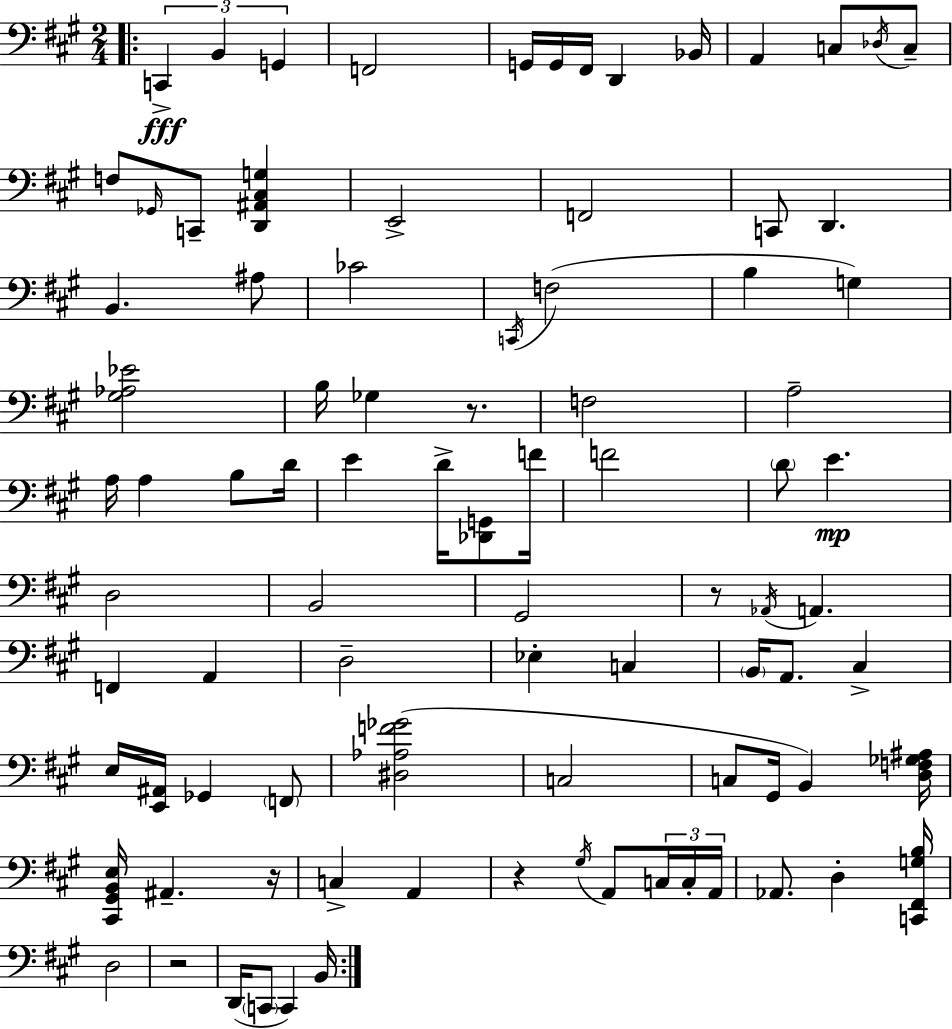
3(C2/q B2/q G2/q) F2/h G2/s G2/s F#2/s D2/q Bb2/s A2/q C3/e {Db3/s} C3/e F3/e {Gb2/s} C2/e [D2,A#2,C#3,G3]/q E2/h F2/h C2/e D2/q. B2/q. A#3/e Cb4/h {C2/s} F3/h B3/q G3/q [G#3,Ab3,Eb4]/h B3/s Gb3/q R/e. F3/h A3/h A3/s A3/q B3/e D4/s E4/q D4/s [Db2,G2]/e F4/s F4/h D4/e E4/q. D3/h B2/h G#2/h R/e {Ab2/s} A2/q. F2/q A2/q D3/h Eb3/q C3/q B2/s A2/e. C#3/q E3/s [E2,A#2]/s Gb2/q F2/e [D#3,Ab3,F4,Gb4]/h C3/h C3/e G#2/s B2/q [D3,F3,Gb3,A#3]/s [C#2,G#2,B2,E3]/s A#2/q. R/s C3/q A2/q R/q {G#3/s} A2/e 3(C3/s C3/s A2/s) Ab2/e. D3/q [C2,F#2,G3,B3]/s D3/h R/h D2/s C2/e C2/q B2/s